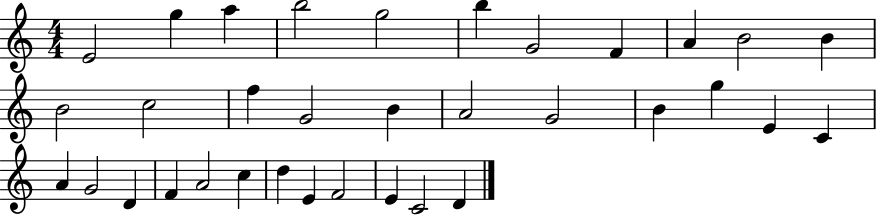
E4/h G5/q A5/q B5/h G5/h B5/q G4/h F4/q A4/q B4/h B4/q B4/h C5/h F5/q G4/h B4/q A4/h G4/h B4/q G5/q E4/q C4/q A4/q G4/h D4/q F4/q A4/h C5/q D5/q E4/q F4/h E4/q C4/h D4/q